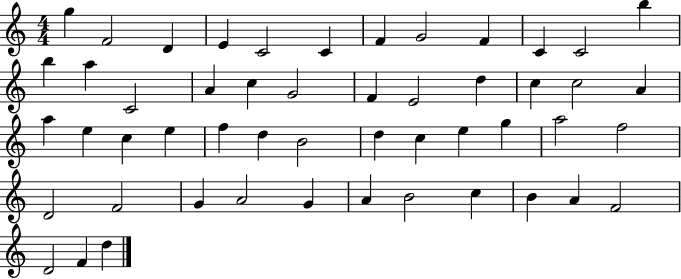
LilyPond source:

{
  \clef treble
  \numericTimeSignature
  \time 4/4
  \key c \major
  g''4 f'2 d'4 | e'4 c'2 c'4 | f'4 g'2 f'4 | c'4 c'2 b''4 | \break b''4 a''4 c'2 | a'4 c''4 g'2 | f'4 e'2 d''4 | c''4 c''2 a'4 | \break a''4 e''4 c''4 e''4 | f''4 d''4 b'2 | d''4 c''4 e''4 g''4 | a''2 f''2 | \break d'2 f'2 | g'4 a'2 g'4 | a'4 b'2 c''4 | b'4 a'4 f'2 | \break d'2 f'4 d''4 | \bar "|."
}